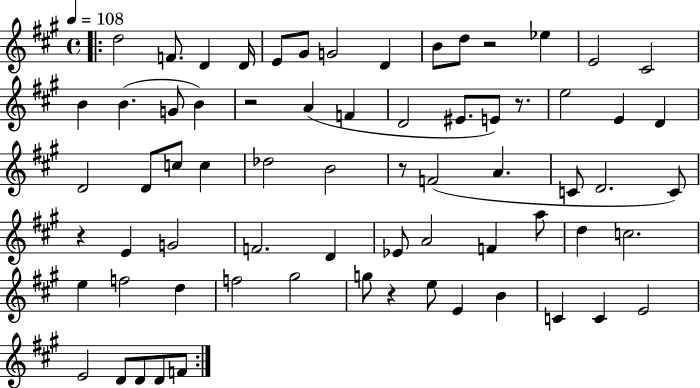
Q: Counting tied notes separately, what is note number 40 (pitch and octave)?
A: D4